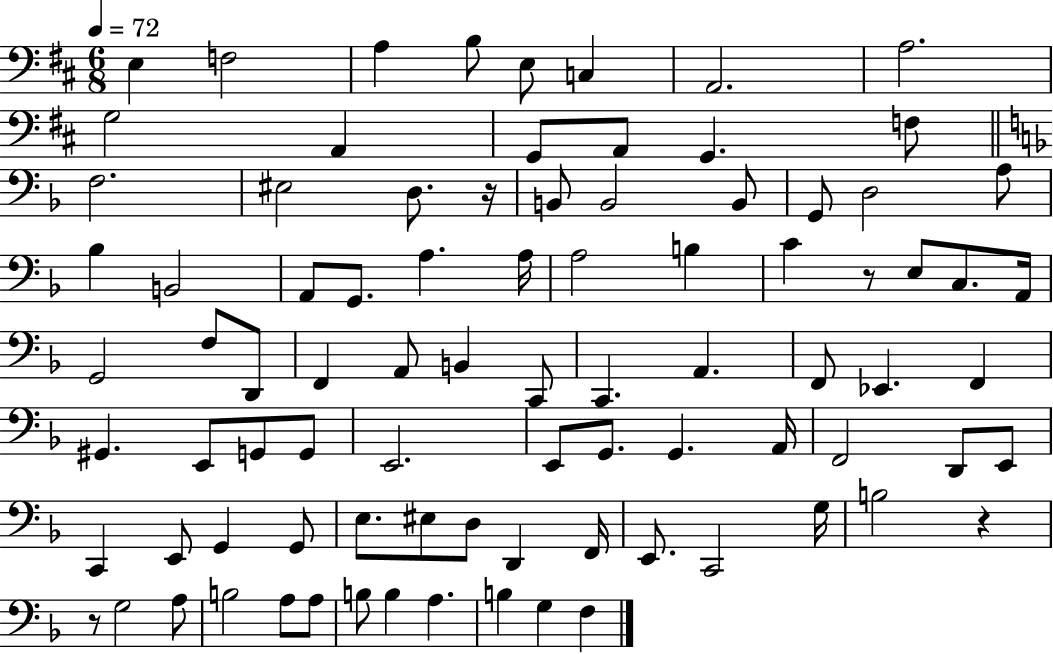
{
  \clef bass
  \numericTimeSignature
  \time 6/8
  \key d \major
  \tempo 4 = 72
  e4 f2 | a4 b8 e8 c4 | a,2. | a2. | \break g2 a,4 | g,8 a,8 g,4. f8 | \bar "||" \break \key d \minor f2. | eis2 d8. r16 | b,8 b,2 b,8 | g,8 d2 a8 | \break bes4 b,2 | a,8 g,8. a4. a16 | a2 b4 | c'4 r8 e8 c8. a,16 | \break g,2 f8 d,8 | f,4 a,8 b,4 c,8 | c,4. a,4. | f,8 ees,4. f,4 | \break gis,4. e,8 g,8 g,8 | e,2. | e,8 g,8. g,4. a,16 | f,2 d,8 e,8 | \break c,4 e,8 g,4 g,8 | e8. eis8 d8 d,4 f,16 | e,8. c,2 g16 | b2 r4 | \break r8 g2 a8 | b2 a8 a8 | b8 b4 a4. | b4 g4 f4 | \break \bar "|."
}